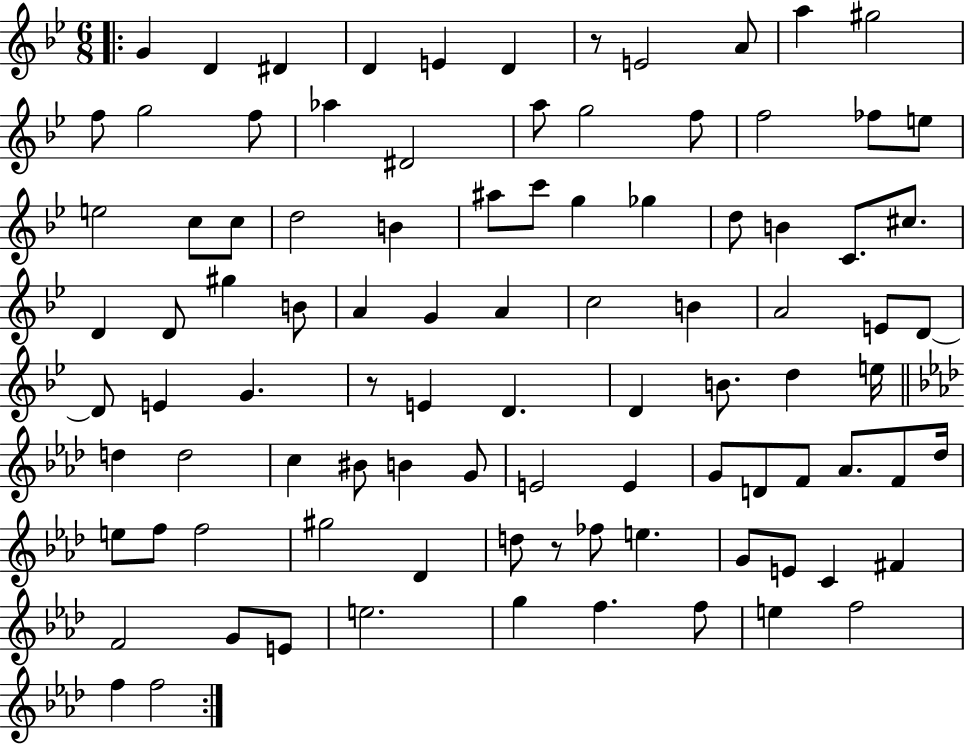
X:1
T:
M:6/8
L:1/8
K:Bb
|: G2 D2 ^D2 | D2 =E2 D2 | z =E4 A | a2 ^g4 |
f g4 f | _a2 ^D4 | a g4 f | f4 _f =e |
=e4 c c | d4 =B2 | ^a c' g2 _g2 | d =B2 C3/2 ^c3/2 |
D2 D ^g2 =B | A2 G2 A2 | c4 =B2 | A4 =E D- |
D =E2 G3 | z =E2 D3 | D2 =B3/2 d2 =e/2 ||
K:Ab
=d2 =d4 | c2 ^B =B2 G | =E4 =E2 | G =D F A3/2 F _d/2 |
=e f f4 | ^g4 D2 | =d z _f =e3 | G =E C2 ^F2 |
F4 G =E | =e6 | g2 f3 f | =e2 f4 |
f2 f4 :|